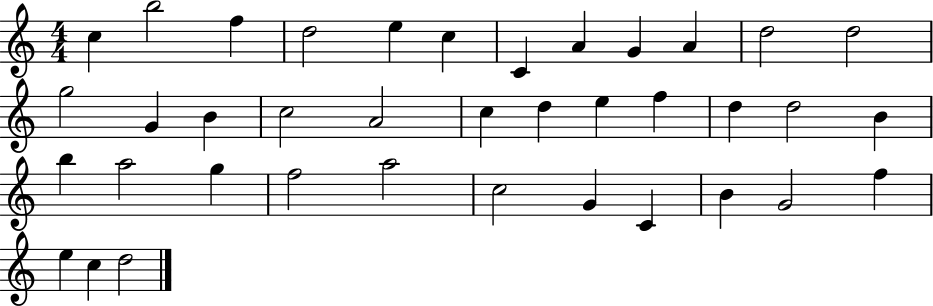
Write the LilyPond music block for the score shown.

{
  \clef treble
  \numericTimeSignature
  \time 4/4
  \key c \major
  c''4 b''2 f''4 | d''2 e''4 c''4 | c'4 a'4 g'4 a'4 | d''2 d''2 | \break g''2 g'4 b'4 | c''2 a'2 | c''4 d''4 e''4 f''4 | d''4 d''2 b'4 | \break b''4 a''2 g''4 | f''2 a''2 | c''2 g'4 c'4 | b'4 g'2 f''4 | \break e''4 c''4 d''2 | \bar "|."
}